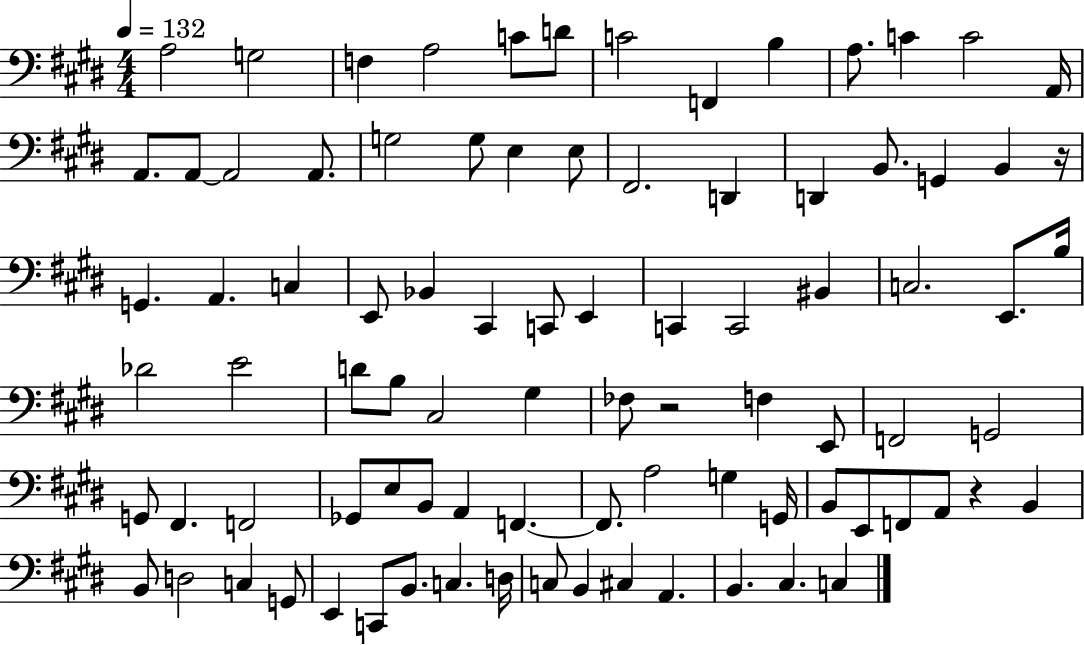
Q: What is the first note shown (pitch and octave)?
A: A3